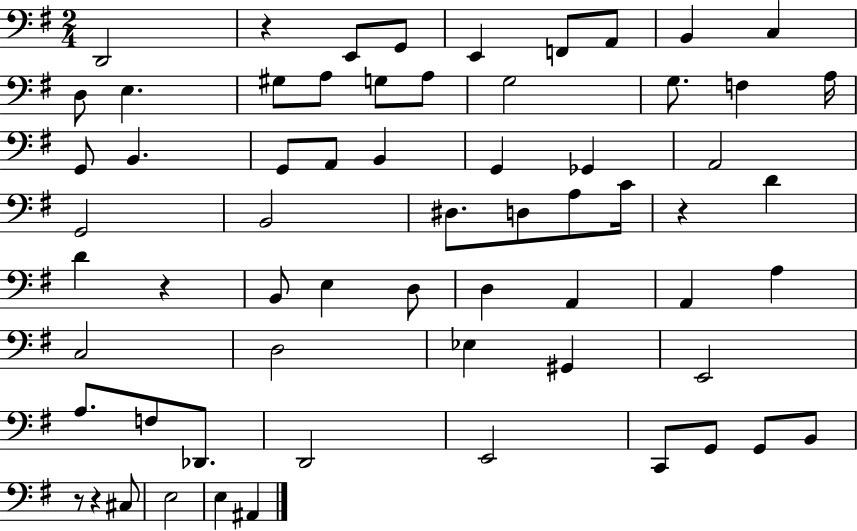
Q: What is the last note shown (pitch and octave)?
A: A#2